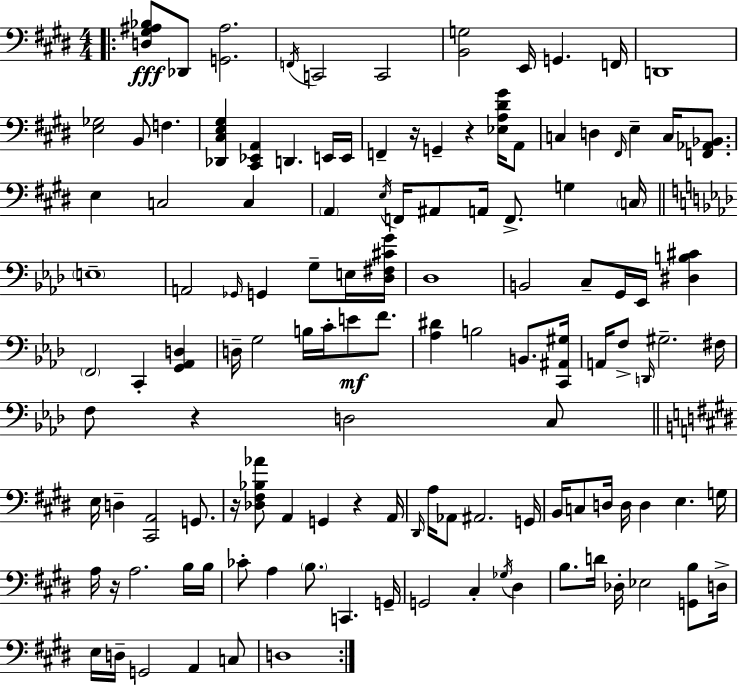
X:1
T:
M:4/4
L:1/8
K:E clef=bass
|: !fff![=D,G,^A,_B,] _D,, [=G,,^A,]6 | {/=F,,/2} =C,,4 =C,,4 | [B,,=G,]4 E,,/2 =G,,3 =F,,/2 | =D,,8 |
[E,_G,]4 B,, =F,3 | [_D,,C,E,G,]2 [C,,_E,,A,,]2 =D,,3 =E,,/2 =E,,/2 | !tenuto!=F,,2 z/2 !tenuto!=G,,2 z2 [_E,A,D^G]/2 A,, | =C,2 =D,2 {F,,/2} !tenuto!E,2 =C,/2 [=F,,_A,,_B,,]3/2 |
E,2 =C,4 =C,2 | A,,2 {/E,/2} =F,,/2 ^A,, =A,,/2 !accent!=F,,3/2 =G,2 =C,/2 ||
K:Fm clef=bass
!tenuto!=E,8 | =A,,4 {_G,,/2} =G,,2 !tenuto!=G, =E,/2 [D,^F,^C=G]/2 | D,8 | =B,,4 !tenuto!C, G,,/2 E,,/2 [^D,=B,^C]2 |
F,,4 .C,,2 [G,,A,,=D,]2 | !tenuto!=D,/2 G,4 =B,/2 .C/2 !mf!=E F3/2 | [A,^D]2 =B,4 =B,,3/2 [C,,^A,,^G,]/2 | =A,,/2 !accent!F, {=D,,/2} !tenuto!^G,6 ^F,/2 |
F, z2 =D,4 C, ||
K:E clef=bass
E,/2 !tenuto!=D,2 [C,,A,,]4 =G,,3/2 | z/2 [_D,F,_B,_A] =A,,2 =G,,2 z2 =A,,/2 | {D,,/2} A,/2 _A,, ^A,,6 =G,,/2 | B,,/2 =C, =D,/2 =D,/2 =D,2 E,3 =G,/2 |
A,/2 z/2 A,6 B,/2 B,/2 | ._C A,2 B,3/2 =C,,3 !tenuto!=G,,/2 | =G,,4 .C,2 {/_G,/2} D,2 | B,3/2 =D/2 ._D,/2 _E,4 [=G,,B,] !accent!=D,/2 |
E,/2 !tenuto!=D,/2 =G,,4 A,,2 =C, | =D,8 :|